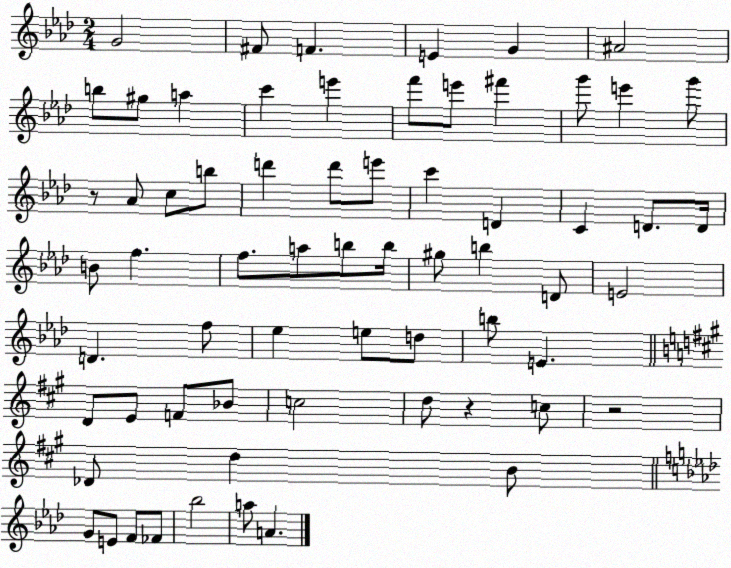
X:1
T:
M:2/4
L:1/8
K:Ab
G4 | ^F =F3 | =E2 G2 | ^A4 |
=b ^g =a2 | c'2 =e'2 | f' =e' ^f'2 | g' =e'2 g' |
z A c =b | =d'2 =d' =e' | c'2 =D2 | C2 =D3/2 =D/2 |
=B f3 | f3/2 =a =b =b/2 | ^g =b2 =D | =E4 |
=D3 f | e2 =e =d | =b =E3 ||
K:A
D E =F _B | =c4 | d z2 =c | z4 |
_D =d2 B ||
K:Fm
G =E F _F | b4 | =a =A3 |]